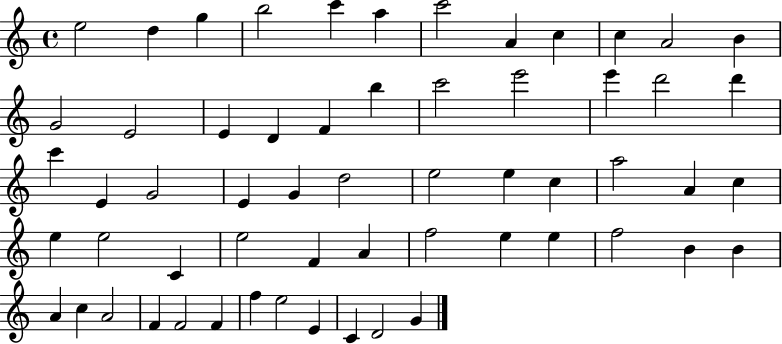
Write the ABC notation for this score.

X:1
T:
M:C
L:1/8
K:C
e4 d2 g2 | b4 c'2 a2 | c'4 A2 c2 | c2 A4 B2 |
G4 E4 | E2 D2 F2 b2 | c'4 e'4 | e'2 d'4 d'2 |
c'2 E2 G4 | E2 G2 d4 | e4 e2 c2 | a4 A2 c2 |
e2 e4 C2 | e4 F2 A2 | f4 e2 e2 | f4 B2 B2 |
A2 c2 A4 | F2 F4 F2 | f2 e4 E2 | C2 D4 G2 |]